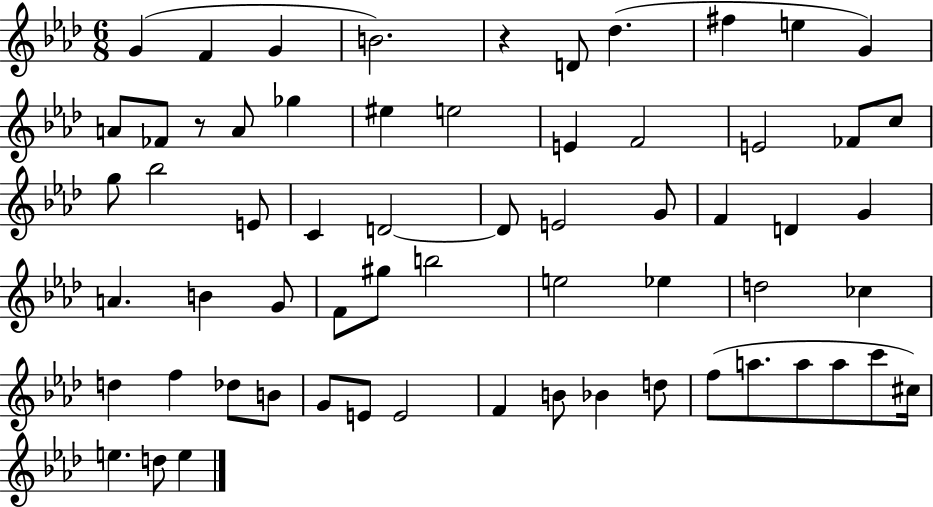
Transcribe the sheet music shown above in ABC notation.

X:1
T:
M:6/8
L:1/8
K:Ab
(G2 F2 G2 | =B6) | z2 =D (_d3 | ^f2 =e2 G2) |
=A _F z =A _g2 | ^e2 =e4 | =E2 F4 | =E4 _F c |
g b4 =E | C2 =D4- | =D =E4 G | F2 =D2 G2 |
=A3 =B2 G | F ^g =b4 | =e4 _e2 | =d4 _c2 |
=d2 f2 _d =B | G =E =E4 | F2 =B _B2 =d | (f =a3/2 =a =a c' ^c/2) |
=e3 =d =e2 |]